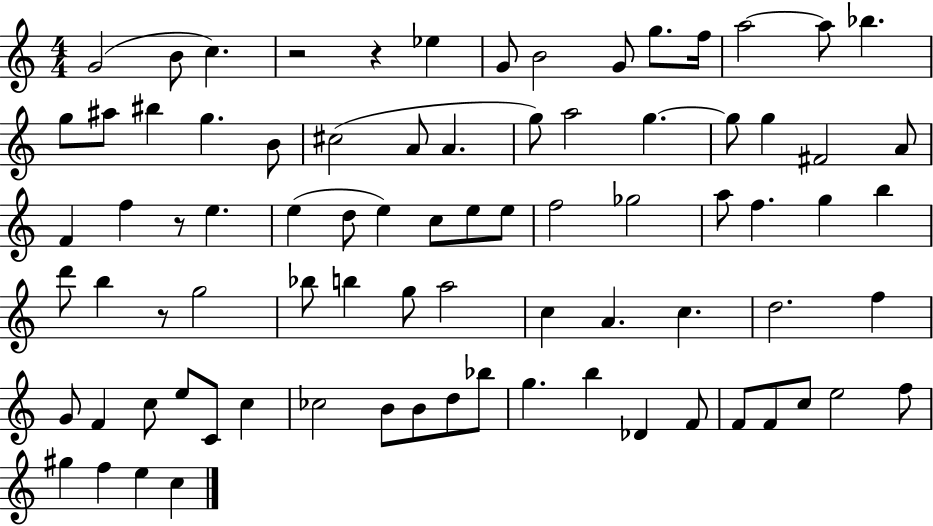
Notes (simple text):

G4/h B4/e C5/q. R/h R/q Eb5/q G4/e B4/h G4/e G5/e. F5/s A5/h A5/e Bb5/q. G5/e A#5/e B#5/q G5/q. B4/e C#5/h A4/e A4/q. G5/e A5/h G5/q. G5/e G5/q F#4/h A4/e F4/q F5/q R/e E5/q. E5/q D5/e E5/q C5/e E5/e E5/e F5/h Gb5/h A5/e F5/q. G5/q B5/q D6/e B5/q R/e G5/h Bb5/e B5/q G5/e A5/h C5/q A4/q. C5/q. D5/h. F5/q G4/e F4/q C5/e E5/e C4/e C5/q Cb5/h B4/e B4/e D5/e Bb5/e G5/q. B5/q Db4/q F4/e F4/e F4/e C5/e E5/h F5/e G#5/q F5/q E5/q C5/q